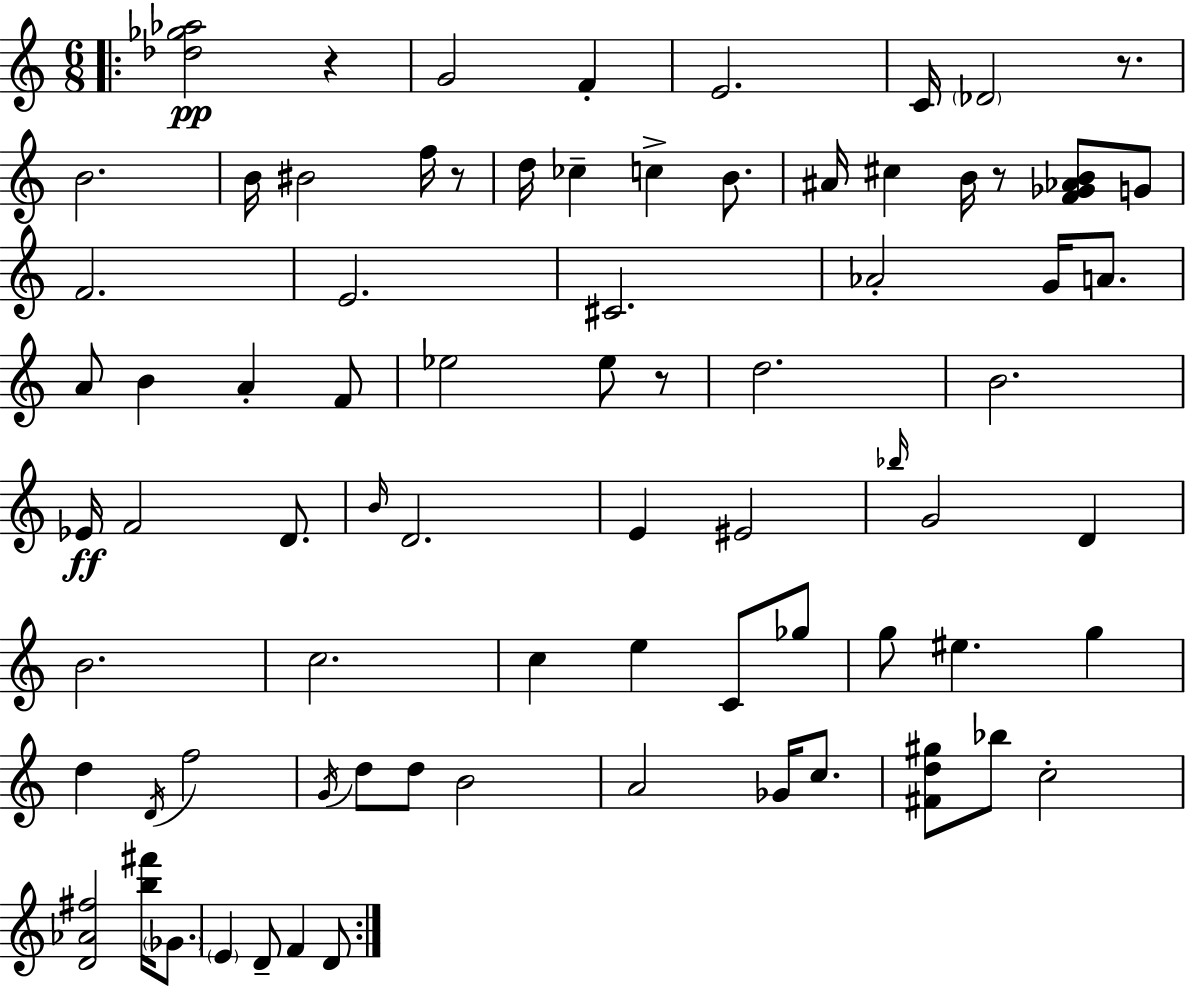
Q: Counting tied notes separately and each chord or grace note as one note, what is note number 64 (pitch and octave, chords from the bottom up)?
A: Bb5